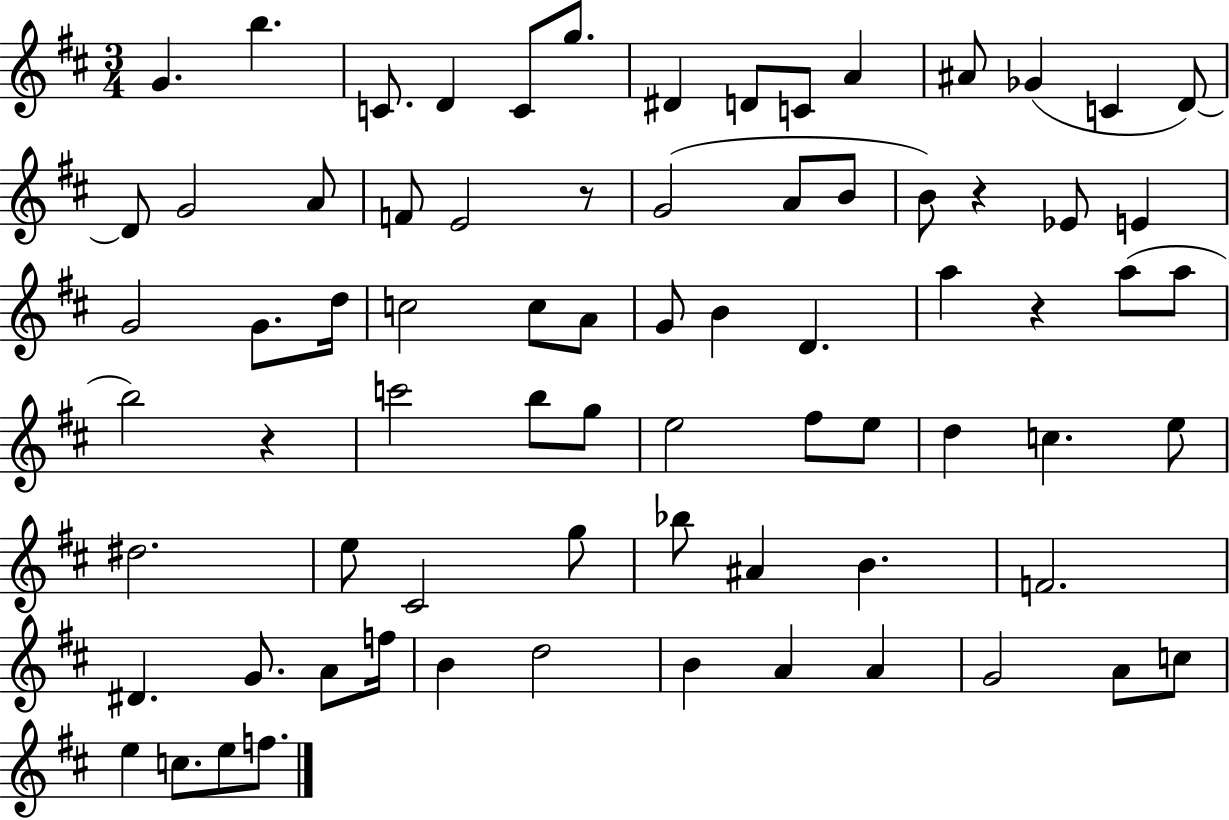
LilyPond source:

{
  \clef treble
  \numericTimeSignature
  \time 3/4
  \key d \major
  g'4. b''4. | c'8. d'4 c'8 g''8. | dis'4 d'8 c'8 a'4 | ais'8 ges'4( c'4 d'8~) | \break d'8 g'2 a'8 | f'8 e'2 r8 | g'2( a'8 b'8 | b'8) r4 ees'8 e'4 | \break g'2 g'8. d''16 | c''2 c''8 a'8 | g'8 b'4 d'4. | a''4 r4 a''8( a''8 | \break b''2) r4 | c'''2 b''8 g''8 | e''2 fis''8 e''8 | d''4 c''4. e''8 | \break dis''2. | e''8 cis'2 g''8 | bes''8 ais'4 b'4. | f'2. | \break dis'4. g'8. a'8 f''16 | b'4 d''2 | b'4 a'4 a'4 | g'2 a'8 c''8 | \break e''4 c''8. e''8 f''8. | \bar "|."
}